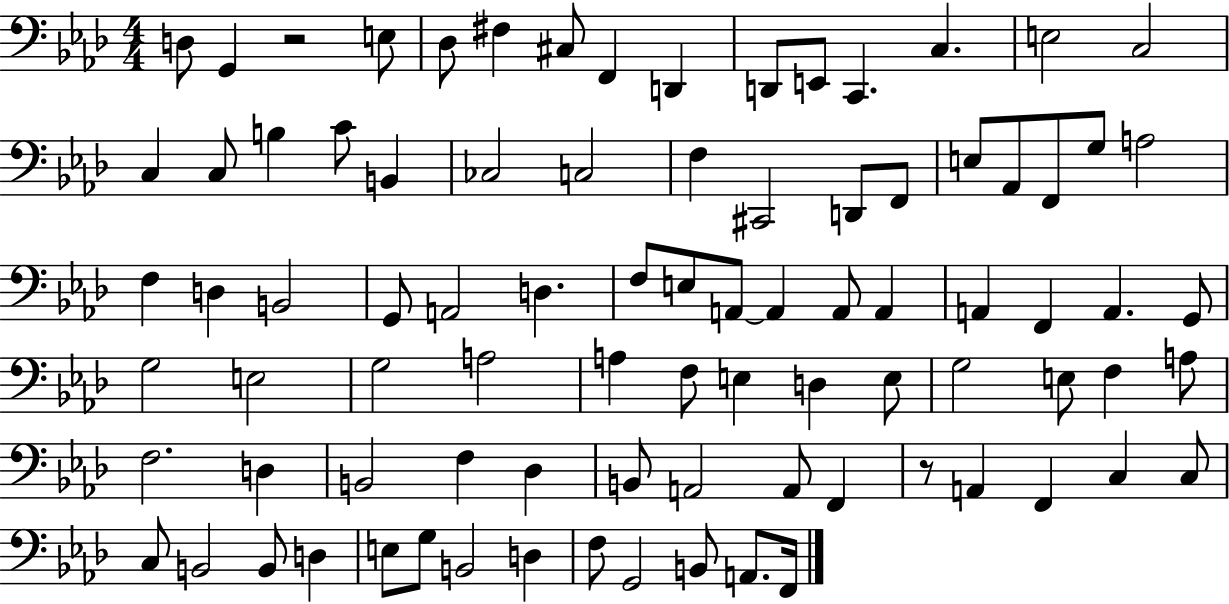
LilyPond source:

{
  \clef bass
  \numericTimeSignature
  \time 4/4
  \key aes \major
  d8 g,4 r2 e8 | des8 fis4 cis8 f,4 d,4 | d,8 e,8 c,4. c4. | e2 c2 | \break c4 c8 b4 c'8 b,4 | ces2 c2 | f4 cis,2 d,8 f,8 | e8 aes,8 f,8 g8 a2 | \break f4 d4 b,2 | g,8 a,2 d4. | f8 e8 a,8~ a,4 a,8 a,4 | a,4 f,4 a,4. g,8 | \break g2 e2 | g2 a2 | a4 f8 e4 d4 e8 | g2 e8 f4 a8 | \break f2. d4 | b,2 f4 des4 | b,8 a,2 a,8 f,4 | r8 a,4 f,4 c4 c8 | \break c8 b,2 b,8 d4 | e8 g8 b,2 d4 | f8 g,2 b,8 a,8. f,16 | \bar "|."
}